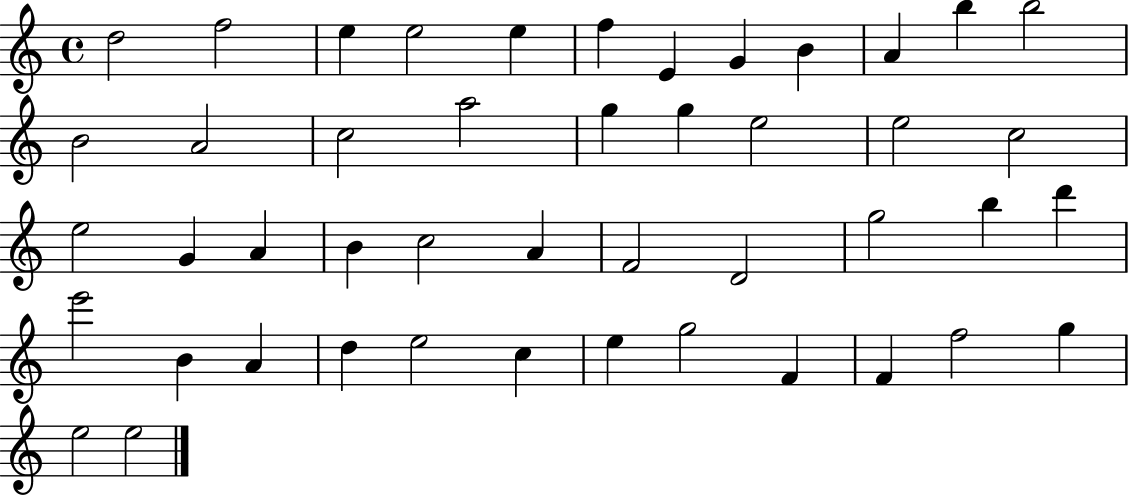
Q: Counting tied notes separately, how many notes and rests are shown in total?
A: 46